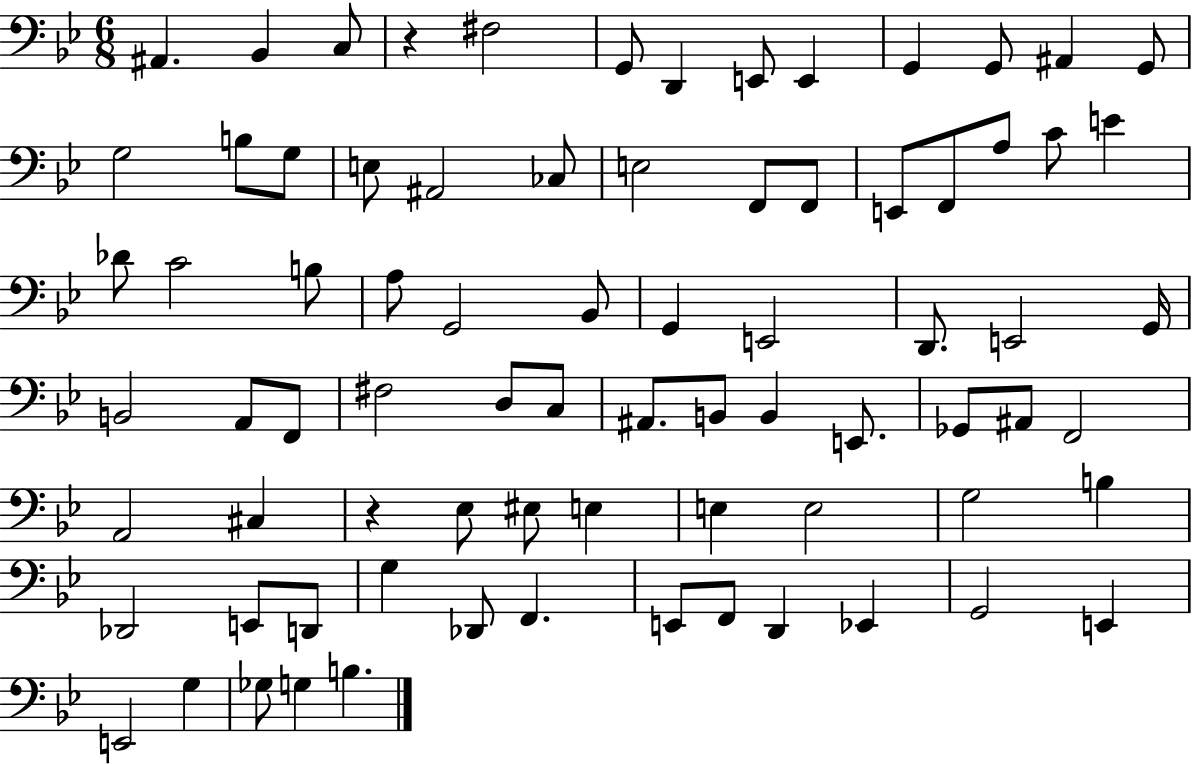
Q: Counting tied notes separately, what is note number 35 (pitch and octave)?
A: D2